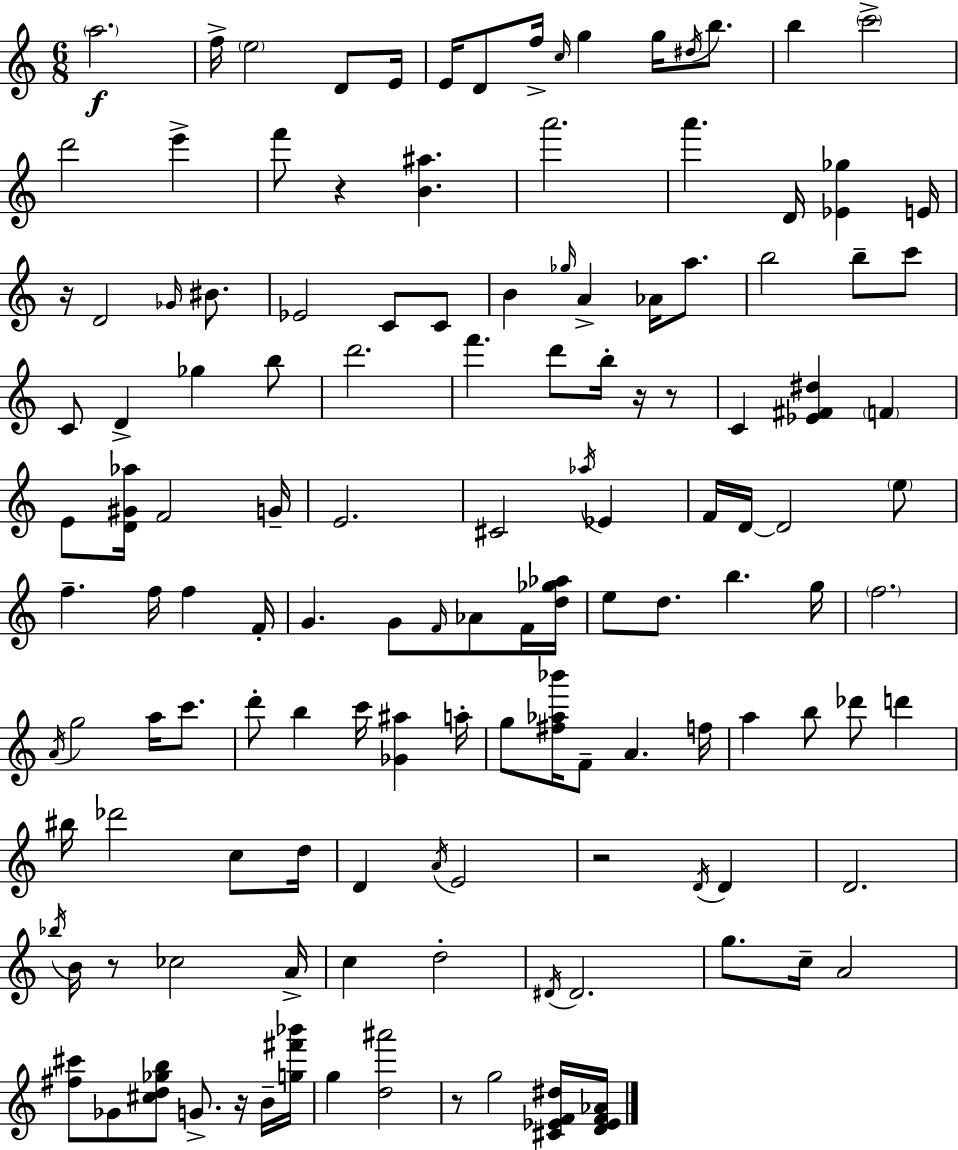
A5/h. F5/s E5/h D4/e E4/s E4/s D4/e F5/s {C5/s} G5/q G5/s {D#5/s} B5/e. B5/q C6/h D6/h E6/q F6/e R/q [B4,A#5]/q. A6/h. A6/q. D4/s [Eb4,Gb5]/q E4/s R/s D4/h {Gb4/s} B#4/e. Eb4/h C4/e C4/e B4/q {Gb5/s} A4/q Ab4/s A5/e. B5/h B5/e C6/e C4/e D4/q Gb5/q B5/e D6/h. F6/q. D6/e B5/s R/s R/e C4/q [Eb4,F#4,D#5]/q F4/q E4/e [D4,G#4,Ab5]/s F4/h G4/s E4/h. C#4/h {Ab5/s} Eb4/q F4/s D4/s D4/h E5/e F5/q. F5/s F5/q F4/s G4/q. G4/e {F4/s} Ab4/e F4/s [D5,Gb5,Ab5]/s E5/e D5/e. B5/q. G5/s F5/h. {A4/s} G5/h A5/s C6/e. D6/e B5/q C6/s [Gb4,A#5]/q A5/s G5/e [F#5,Ab5,Bb6]/s F4/e A4/q. F5/s A5/q B5/e Db6/e D6/q B#5/s Db6/h C5/e D5/s D4/q {A4/s} E4/h R/h {D4/s} D4/q D4/h. {Bb5/s} B4/s R/e Cb5/h A4/s C5/q D5/h {D#4/s} D#4/h. G5/e. C5/s A4/h [F#5,C#6]/e Gb4/e [C#5,D5,Gb5,B5]/e G4/e. R/s B4/s [G5,F#6,Bb6]/s G5/q [D5,A#6]/h R/e G5/h [C#4,Eb4,F4,D#5]/s [D4,Eb4,F4,Ab4]/s